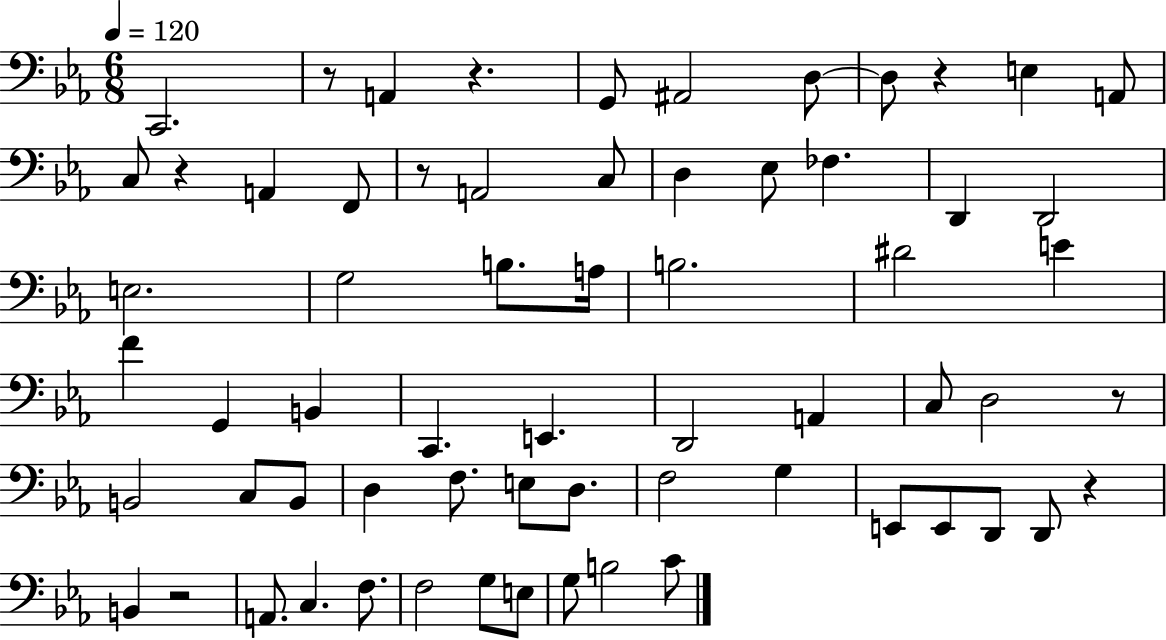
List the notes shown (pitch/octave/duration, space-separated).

C2/h. R/e A2/q R/q. G2/e A#2/h D3/e D3/e R/q E3/q A2/e C3/e R/q A2/q F2/e R/e A2/h C3/e D3/q Eb3/e Fb3/q. D2/q D2/h E3/h. G3/h B3/e. A3/s B3/h. D#4/h E4/q F4/q G2/q B2/q C2/q. E2/q. D2/h A2/q C3/e D3/h R/e B2/h C3/e B2/e D3/q F3/e. E3/e D3/e. F3/h G3/q E2/e E2/e D2/e D2/e R/q B2/q R/h A2/e. C3/q. F3/e. F3/h G3/e E3/e G3/e B3/h C4/e